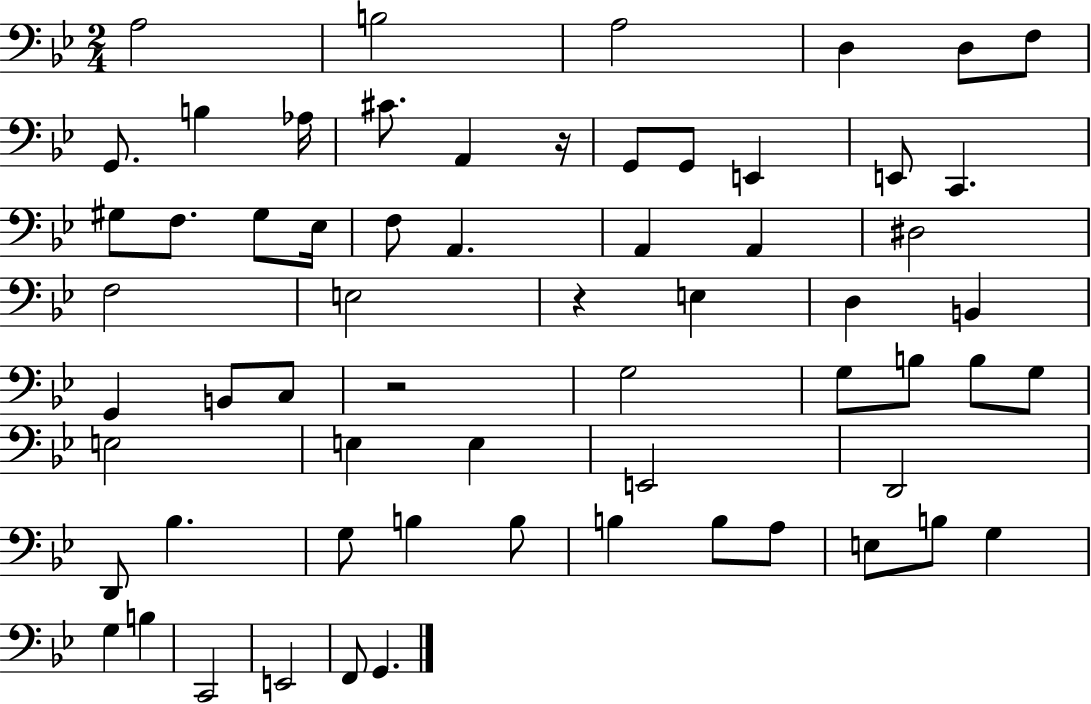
{
  \clef bass
  \numericTimeSignature
  \time 2/4
  \key bes \major
  a2 | b2 | a2 | d4 d8 f8 | \break g,8. b4 aes16 | cis'8. a,4 r16 | g,8 g,8 e,4 | e,8 c,4. | \break gis8 f8. gis8 ees16 | f8 a,4. | a,4 a,4 | dis2 | \break f2 | e2 | r4 e4 | d4 b,4 | \break g,4 b,8 c8 | r2 | g2 | g8 b8 b8 g8 | \break e2 | e4 e4 | e,2 | d,2 | \break d,8 bes4. | g8 b4 b8 | b4 b8 a8 | e8 b8 g4 | \break g4 b4 | c,2 | e,2 | f,8 g,4. | \break \bar "|."
}